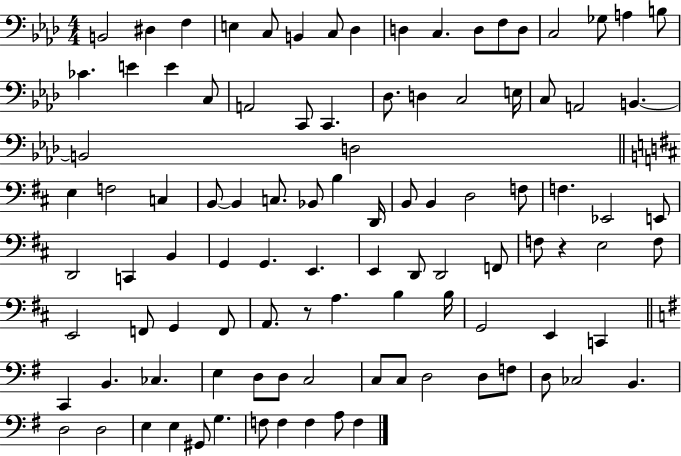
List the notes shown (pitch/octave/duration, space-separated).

B2/h D#3/q F3/q E3/q C3/e B2/q C3/e Db3/q D3/q C3/q. D3/e F3/e D3/e C3/h Gb3/e A3/q B3/e Cb4/q. E4/q E4/q C3/e A2/h C2/e C2/q. Db3/e. D3/q C3/h E3/s C3/e A2/h B2/q. B2/h D3/h E3/q F3/h C3/q B2/e B2/q C3/e. Bb2/e B3/q D2/s B2/e B2/q D3/h F3/e F3/q. Eb2/h E2/e D2/h C2/q B2/q G2/q G2/q. E2/q. E2/q D2/e D2/h F2/e F3/e R/q E3/h F3/e E2/h F2/e G2/q F2/e A2/e. R/e A3/q. B3/q B3/s G2/h E2/q C2/q C2/q B2/q. Cb3/q. E3/q D3/e D3/e C3/h C3/e C3/e D3/h D3/e F3/e D3/e Cb3/h B2/q. D3/h D3/h E3/q E3/q G#2/e G3/q. F3/e F3/q F3/q A3/e F3/q